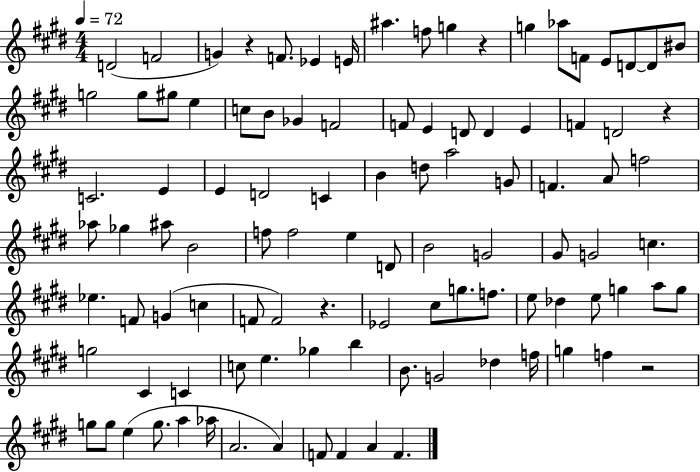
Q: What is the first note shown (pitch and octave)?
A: D4